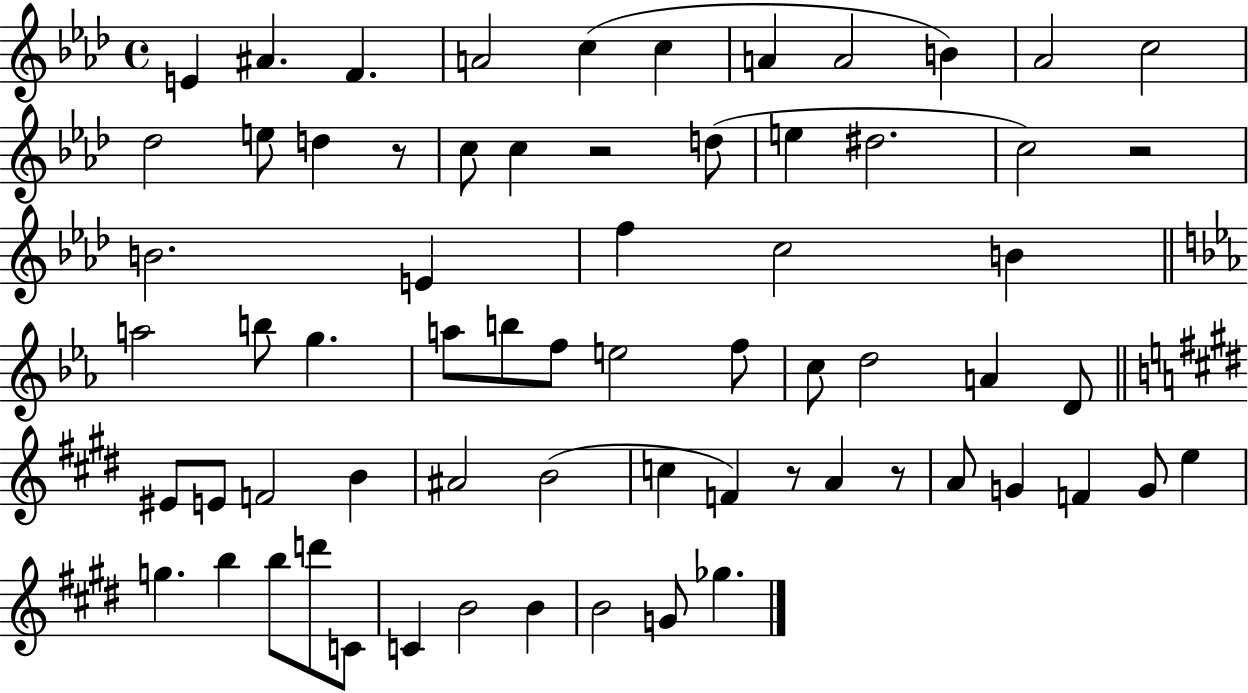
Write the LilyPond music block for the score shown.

{
  \clef treble
  \time 4/4
  \defaultTimeSignature
  \key aes \major
  e'4 ais'4. f'4. | a'2 c''4( c''4 | a'4 a'2 b'4) | aes'2 c''2 | \break des''2 e''8 d''4 r8 | c''8 c''4 r2 d''8( | e''4 dis''2. | c''2) r2 | \break b'2. e'4 | f''4 c''2 b'4 | \bar "||" \break \key c \minor a''2 b''8 g''4. | a''8 b''8 f''8 e''2 f''8 | c''8 d''2 a'4 d'8 | \bar "||" \break \key e \major eis'8 e'8 f'2 b'4 | ais'2 b'2( | c''4 f'4) r8 a'4 r8 | a'8 g'4 f'4 g'8 e''4 | \break g''4. b''4 b''8 d'''8 c'8 | c'4 b'2 b'4 | b'2 g'8 ges''4. | \bar "|."
}